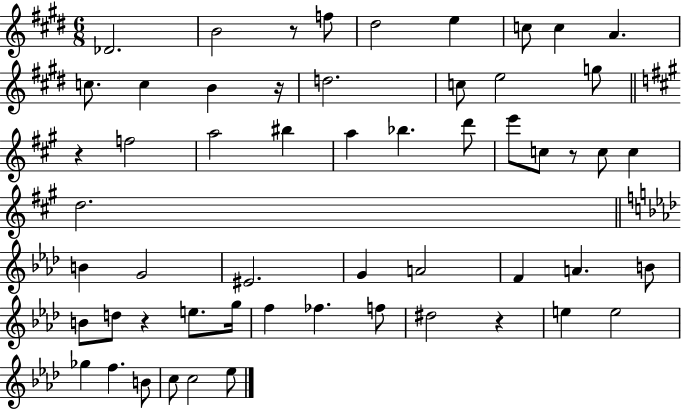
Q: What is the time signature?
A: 6/8